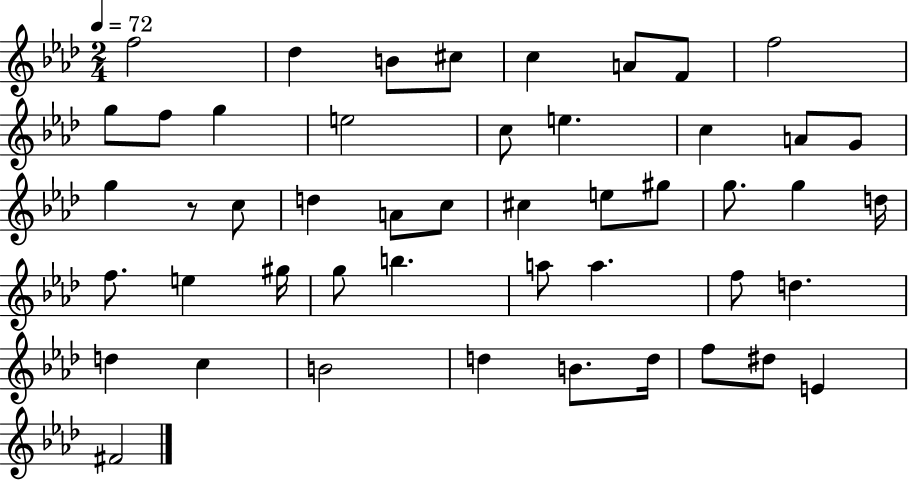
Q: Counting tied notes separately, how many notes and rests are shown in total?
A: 48